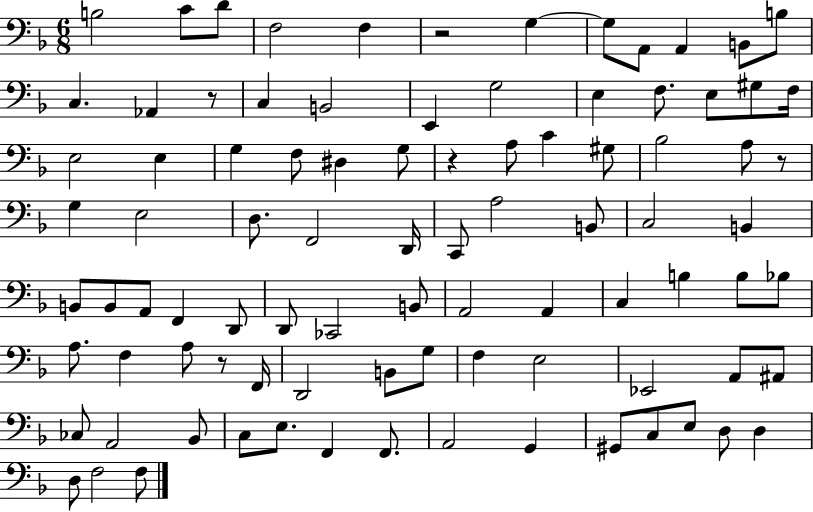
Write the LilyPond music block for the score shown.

{
  \clef bass
  \numericTimeSignature
  \time 6/8
  \key f \major
  b2 c'8 d'8 | f2 f4 | r2 g4~ | g8 a,8 a,4 b,8 b8 | \break c4. aes,4 r8 | c4 b,2 | e,4 g2 | e4 f8. e8 gis8 f16 | \break e2 e4 | g4 f8 dis4 g8 | r4 a8 c'4 gis8 | bes2 a8 r8 | \break g4 e2 | d8. f,2 d,16 | c,8 a2 b,8 | c2 b,4 | \break b,8 b,8 a,8 f,4 d,8 | d,8 ces,2 b,8 | a,2 a,4 | c4 b4 b8 bes8 | \break a8. f4 a8 r8 f,16 | d,2 b,8 g8 | f4 e2 | ees,2 a,8 ais,8 | \break ces8 a,2 bes,8 | c8 e8. f,4 f,8. | a,2 g,4 | gis,8 c8 e8 d8 d4 | \break d8 f2 f8 | \bar "|."
}